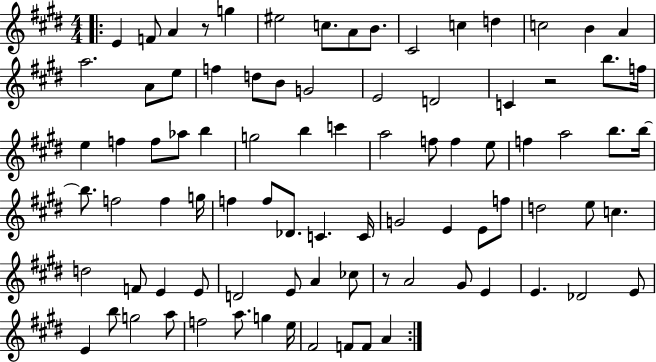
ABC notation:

X:1
T:
M:4/4
L:1/8
K:E
|: E2 =F A2 z =g2 | ^e4 =c3/2 A B3/2 | C4 =c2 =d2 | =c4 B2 A2 |
a6 A e | =f2 =d B =G4 | E4 =D4 | =C2 z4 b3/2 =f/2 |
e2 =f2 =f _a b2 | =g4 b2 =c'2 | a4 =f =f2 e | =f2 a4 b3/2 b/2- |
b3/2 =f4 =f2 =g/2 | =f2 =f _D3/2 =C3 =C/2 | =G4 E2 E =f | =d4 e =c3 |
=d4 =F E2 E | =D4 E A2 _c | z A4 G E2 | E3 _D4 E |
E2 b =g4 a | =f4 a3/2 =g2 e/2 | F4 =F =F A2 :|